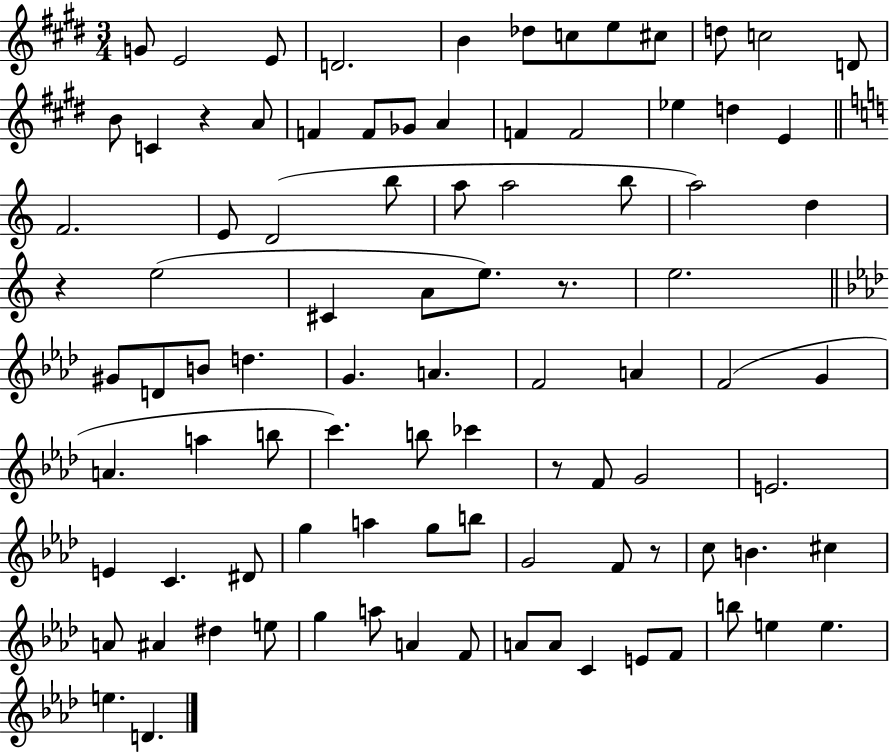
G4/e E4/h E4/e D4/h. B4/q Db5/e C5/e E5/e C#5/e D5/e C5/h D4/e B4/e C4/q R/q A4/e F4/q F4/e Gb4/e A4/q F4/q F4/h Eb5/q D5/q E4/q F4/h. E4/e D4/h B5/e A5/e A5/h B5/e A5/h D5/q R/q E5/h C#4/q A4/e E5/e. R/e. E5/h. G#4/e D4/e B4/e D5/q. G4/q. A4/q. F4/h A4/q F4/h G4/q A4/q. A5/q B5/e C6/q. B5/e Cb6/q R/e F4/e G4/h E4/h. E4/q C4/q. D#4/e G5/q A5/q G5/e B5/e G4/h F4/e R/e C5/e B4/q. C#5/q A4/e A#4/q D#5/q E5/e G5/q A5/e A4/q F4/e A4/e A4/e C4/q E4/e F4/e B5/e E5/q E5/q. E5/q. D4/q.